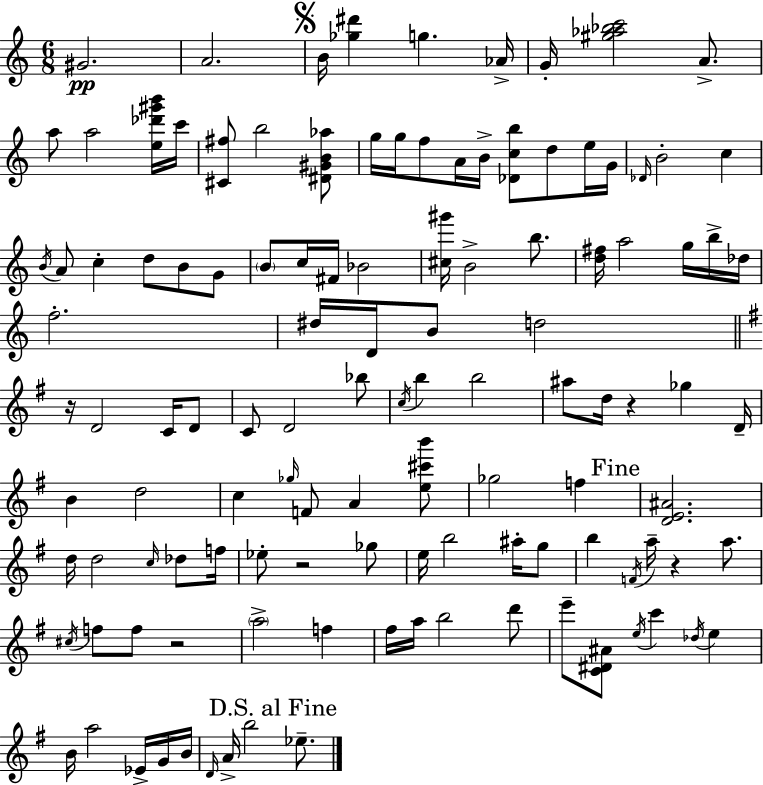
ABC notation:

X:1
T:
M:6/8
L:1/8
K:Am
!pp!^G6 | A6 !segno!| B/2 [_g^d']2 =g3 !accent!_A/2 | .G/2 [^g_a_bc']4 !accent!=A3/2 |
a a4 [e_d'^g'b']/2 c'/2 | [^C^f] b4 [^D^GB_a] | g/2 g/2 f A/2 !accent!B/2 [_Dcb] =d e/2 G/2 | {_D/2} .B4 c2 |
{/B/2} A .c2 d B G | B c/2 ^F/2 _B4 | [^c^g']/2 !accent!B4 b3/2 | [d^f]/2 a4 g/2 !accent!b/2 _d/2 |
.f6 | ^d/2 =D/2 B =d4 ||
K:Em
z/2 D4 C/2 D | C D4 _b | {/c/2} b2 b4 | ^a d/2 z2 _g2 !tenuto!D/2 |
B2 d4 | c2 {_g/2} =F A2 [e^c'b'] | _g4 =f2 "^Fine"| [DE^A]6 |
d/2 d4 {c/2} _d =f/2 | ._e z4 _g | e/2 b4 .^a/2 g | b2 {/=F/2} !tenuto!a/2 z2 a3/2 |
{/^c/2} =f =f z4 | !accent!a4 =f2 | f/2 a/2 b4 d' | !tenuto!e' [C^D^A] {/e/2} c'2 {/_d/2} e2 |
B/2 a4 !accent!_E/2 G/2 B/2 | {D/2} !accent!A/2 b4 !tenuto!_e3/2 "^D.S. al Fine"|]